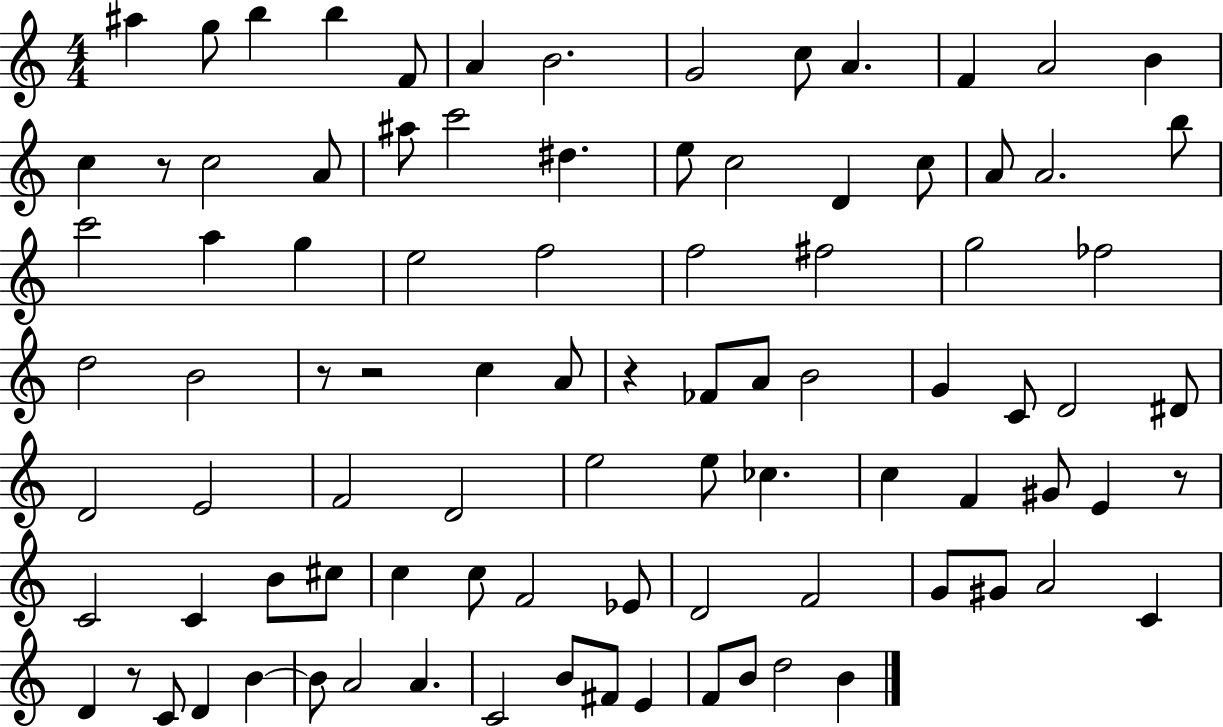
A#5/q G5/e B5/q B5/q F4/e A4/q B4/h. G4/h C5/e A4/q. F4/q A4/h B4/q C5/q R/e C5/h A4/e A#5/e C6/h D#5/q. E5/e C5/h D4/q C5/e A4/e A4/h. B5/e C6/h A5/q G5/q E5/h F5/h F5/h F#5/h G5/h Fb5/h D5/h B4/h R/e R/h C5/q A4/e R/q Fb4/e A4/e B4/h G4/q C4/e D4/h D#4/e D4/h E4/h F4/h D4/h E5/h E5/e Cb5/q. C5/q F4/q G#4/e E4/q R/e C4/h C4/q B4/e C#5/e C5/q C5/e F4/h Eb4/e D4/h F4/h G4/e G#4/e A4/h C4/q D4/q R/e C4/e D4/q B4/q B4/e A4/h A4/q. C4/h B4/e F#4/e E4/q F4/e B4/e D5/h B4/q